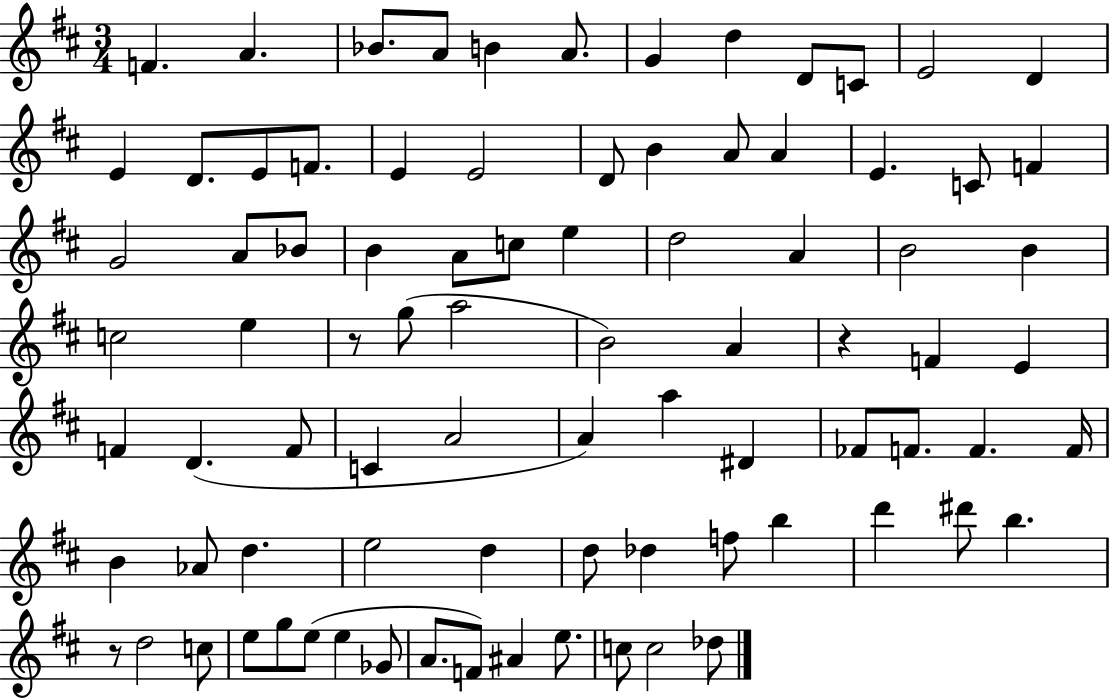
{
  \clef treble
  \numericTimeSignature
  \time 3/4
  \key d \major
  f'4. a'4. | bes'8. a'8 b'4 a'8. | g'4 d''4 d'8 c'8 | e'2 d'4 | \break e'4 d'8. e'8 f'8. | e'4 e'2 | d'8 b'4 a'8 a'4 | e'4. c'8 f'4 | \break g'2 a'8 bes'8 | b'4 a'8 c''8 e''4 | d''2 a'4 | b'2 b'4 | \break c''2 e''4 | r8 g''8( a''2 | b'2) a'4 | r4 f'4 e'4 | \break f'4 d'4.( f'8 | c'4 a'2 | a'4) a''4 dis'4 | fes'8 f'8. f'4. f'16 | \break b'4 aes'8 d''4. | e''2 d''4 | d''8 des''4 f''8 b''4 | d'''4 dis'''8 b''4. | \break r8 d''2 c''8 | e''8 g''8 e''8( e''4 ges'8 | a'8. f'8) ais'4 e''8. | c''8 c''2 des''8 | \break \bar "|."
}